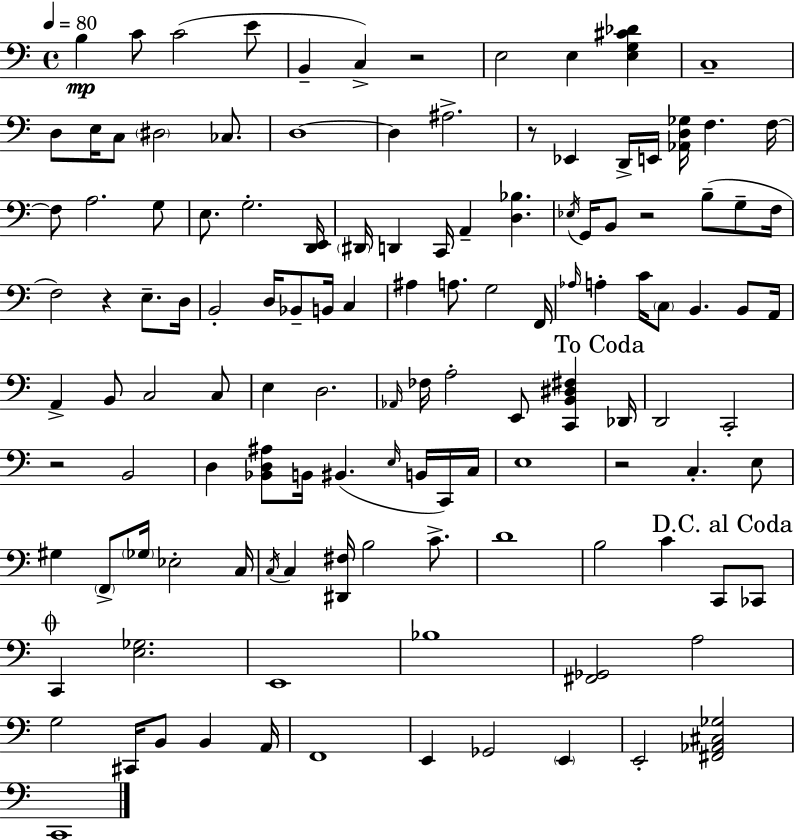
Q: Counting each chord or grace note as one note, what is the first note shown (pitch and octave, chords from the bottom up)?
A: B3